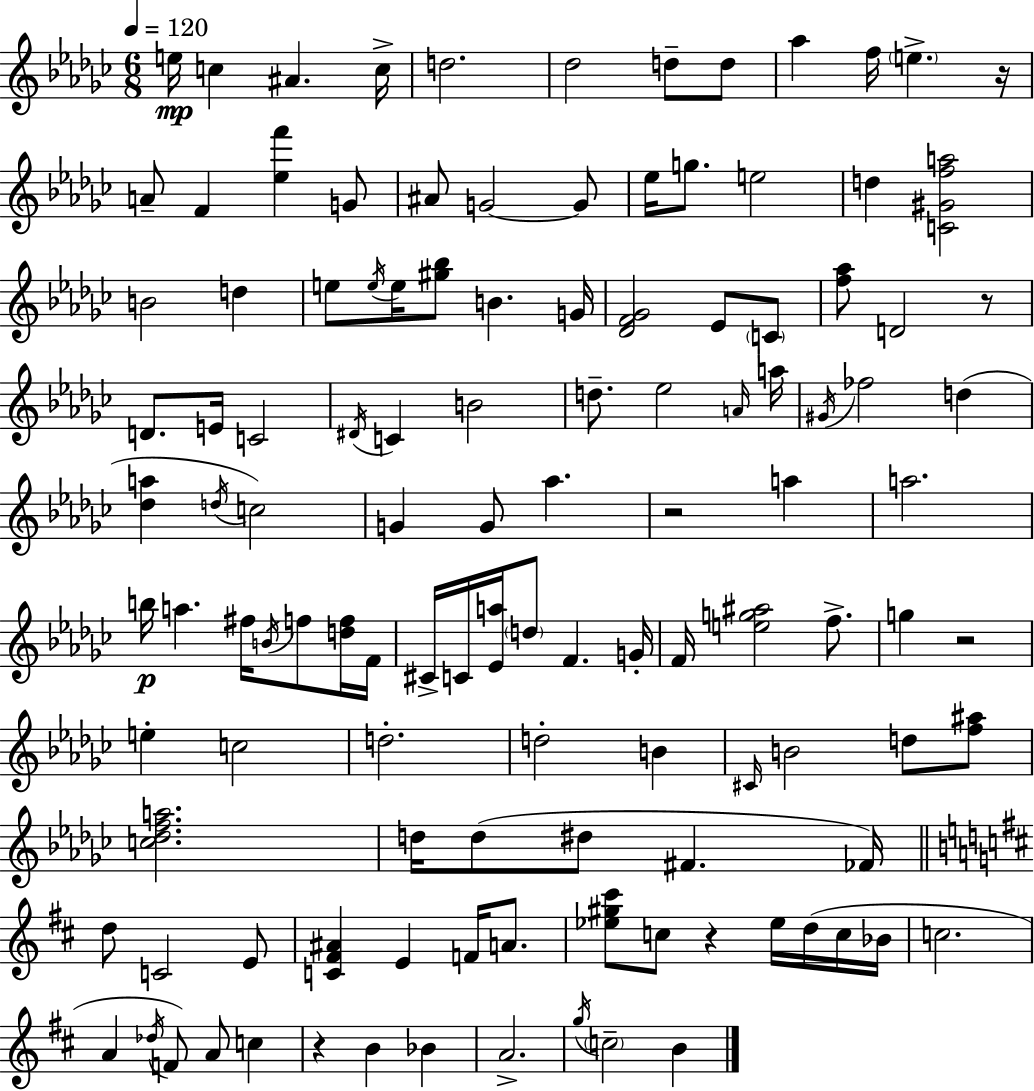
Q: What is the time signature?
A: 6/8